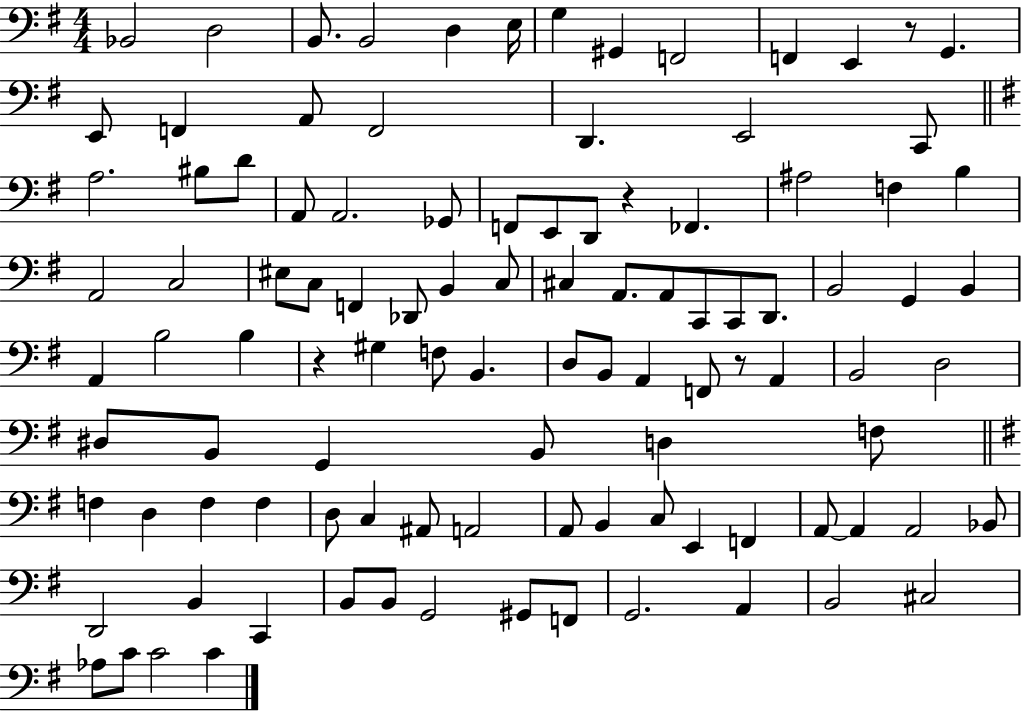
{
  \clef bass
  \numericTimeSignature
  \time 4/4
  \key g \major
  bes,2 d2 | b,8. b,2 d4 e16 | g4 gis,4 f,2 | f,4 e,4 r8 g,4. | \break e,8 f,4 a,8 f,2 | d,4. e,2 c,8 | \bar "||" \break \key e \minor a2. bis8 d'8 | a,8 a,2. ges,8 | f,8 e,8 d,8 r4 fes,4. | ais2 f4 b4 | \break a,2 c2 | eis8 c8 f,4 des,8 b,4 c8 | cis4 a,8. a,8 c,8 c,8 d,8. | b,2 g,4 b,4 | \break a,4 b2 b4 | r4 gis4 f8 b,4. | d8 b,8 a,4 f,8 r8 a,4 | b,2 d2 | \break dis8 b,8 g,4 b,8 d4 f8 | \bar "||" \break \key g \major f4 d4 f4 f4 | d8 c4 ais,8 a,2 | a,8 b,4 c8 e,4 f,4 | a,8~ a,4 a,2 bes,8 | \break d,2 b,4 c,4 | b,8 b,8 g,2 gis,8 f,8 | g,2. a,4 | b,2 cis2 | \break aes8 c'8 c'2 c'4 | \bar "|."
}